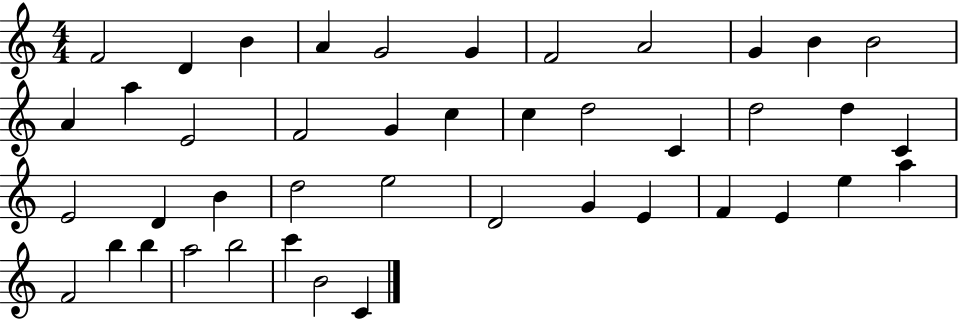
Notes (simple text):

F4/h D4/q B4/q A4/q G4/h G4/q F4/h A4/h G4/q B4/q B4/h A4/q A5/q E4/h F4/h G4/q C5/q C5/q D5/h C4/q D5/h D5/q C4/q E4/h D4/q B4/q D5/h E5/h D4/h G4/q E4/q F4/q E4/q E5/q A5/q F4/h B5/q B5/q A5/h B5/h C6/q B4/h C4/q